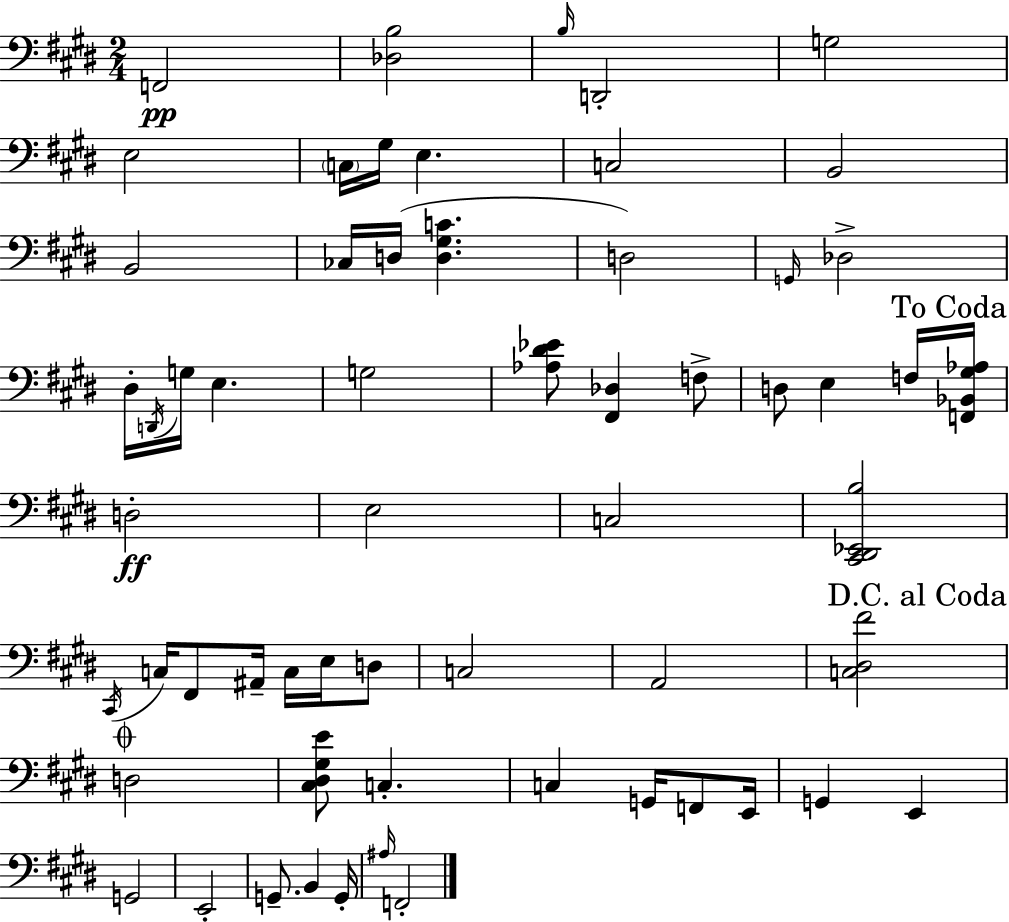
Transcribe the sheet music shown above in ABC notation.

X:1
T:
M:2/4
L:1/8
K:E clef=bass
!pp!=F,,4 | [_D,B,]4 | {B,/2} .=D,,4 | =G,4 |
E,4 | =C,/2 G,/2 E,3 | =C,4 | B,,4 |
B,,4 | _C,/2 (=D,/2 [=D,G,=C]3 | =D,4) | {=G,,/2} !accent!_D,4 |
.D,/2 {/=D,,/2} =G,/2 E,3 | =G,4 | [_A,D_E] [F,,_D,]2 !accent!=F, | =D, E,2 =F,/2 [=F,,_B,,G,_A,]/2 "^To Coda"|
!ff!.=D,4 | E,4 | =C,4 | [C,,D,,_E,,B,]4 |
{/C,,/2} =C,/2 F,, !tenuto!^A,,/2 =C,/2 E,/2 =D, | =C,4 | A,,4 | [=C,D,F]4 "^D.C. al Coda"|
!coda!=D,4 | [C,D,G,E] .=C,3 | =C,2 =G,,/2 =F,, E,,/2 | =G,,2 E,,2 |
=G,,4 | .E,,4 | !tenuto!=G,,3/2 B,,2 .=G,,/2 | {^A,/2} .=F,,4 |]